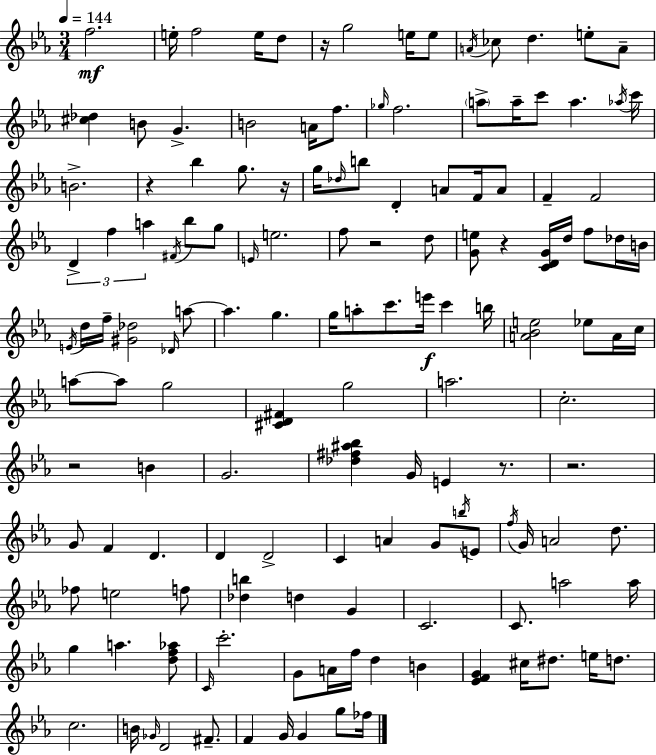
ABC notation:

X:1
T:
M:3/4
L:1/8
Q:1/4=144
K:Cm
!mf!f6 | .=e/2 f4 =e/2 d | z/2 g4 =e/2 =e | {/=A/2} _c d3 .=e !tenuto!=A |
[^c_d]2 =B !accent!G3 | =B4 =A/2 f3/2 | {_g/2} f6 | !accent!=a !tenuto!=a/2 c' =a3 {/_a/2} c'/2 |
!accent!=B6 | z2 b2 g3/2 z/2 | g/2 {_d/2} =b .=D2 =A F/2 =A | !tenuto!F2 F4 |
(3!accent!D2 f2 =a2 {/^F/2} b g | {=E/2} =e6 | f z4 d | [G=e] z2 [CDG]/2 d/2 f _d/2 =B/2 |
{/=E/2} d/2 !tenuto!f/2 [^G_d]4 {_D/2} =a- | =a3 g3 | g/2 .=a c'3/2 !f!=e'/2 c'2 =b/2 | [=AB=e]4 _e =A/2 c/2 |
=a- =a g4 | [^CD^F]2 g4 | =a6 | .c6 |
z4 =B2 | G6 | [_d^f^ab]2 G/2 =E2 z3/2 | z6 |
G F2 D3 | D2 !accent!D4 | C2 =A2 G {/=b/2} =E | {/f/2} G/2 =A4 d3/2 |
_f =e4 =f | [_d=b]2 =d2 G2 | C6 | C3/2 =a4 =a/2 |
g2 =a3 [df_a] | {C/2} .c'6 | G =A/2 f/2 d2 =B2 | [EFG]2 ^c/2 ^d3/2 =e/2 =d3/2 |
c6 | =B/2 {_G/2} D4 !tenuto!^F3/2 | F2 G/2 G2 g _f/2 |]